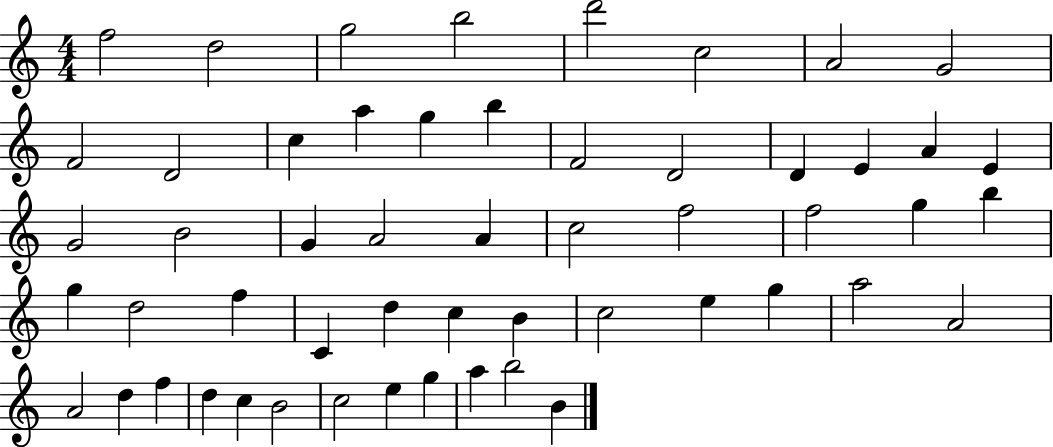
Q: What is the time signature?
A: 4/4